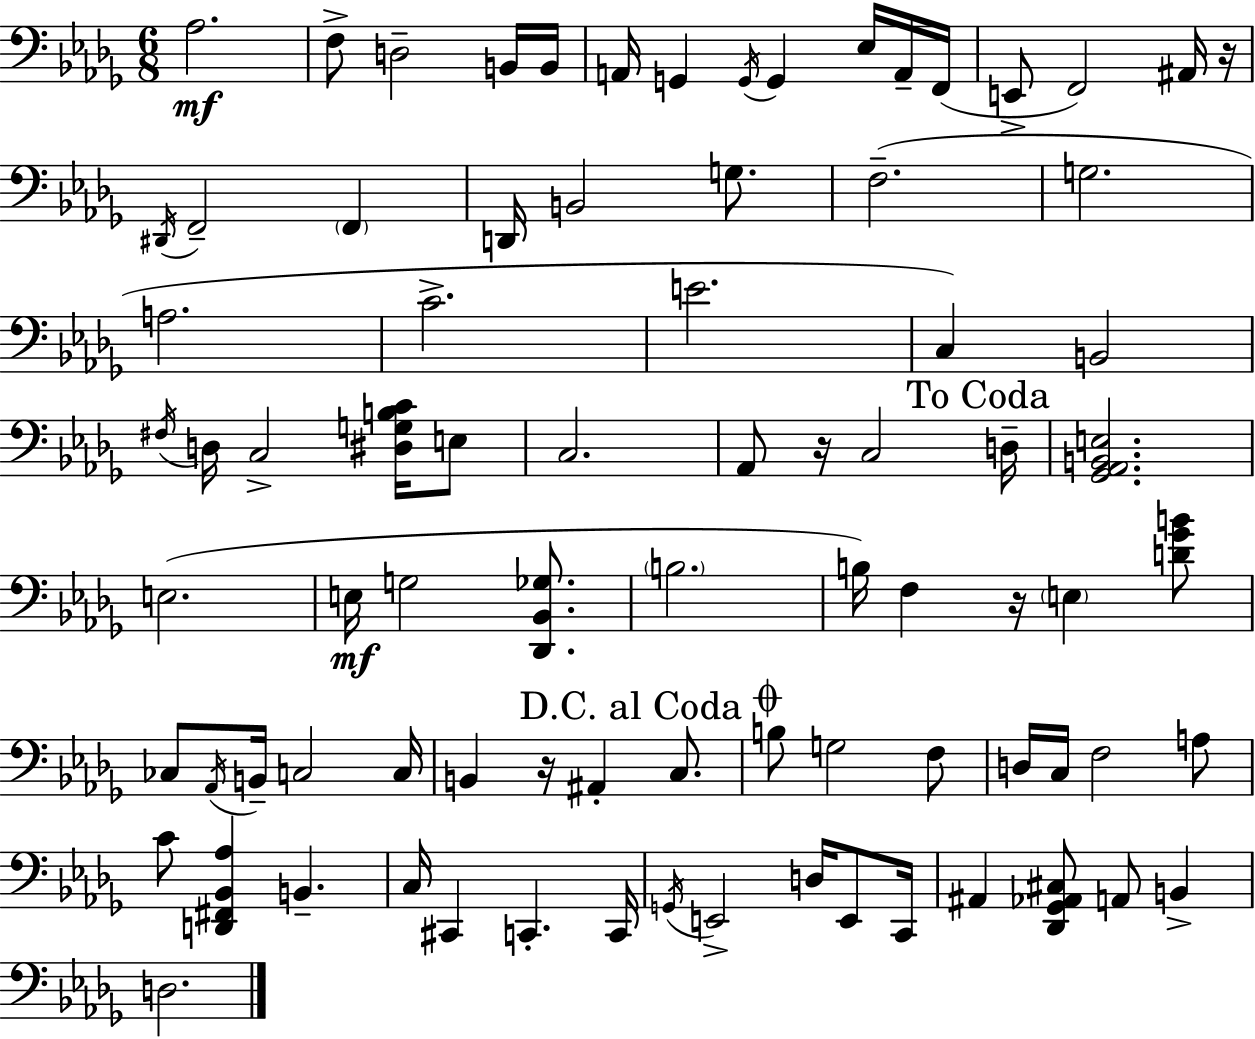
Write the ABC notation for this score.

X:1
T:
M:6/8
L:1/8
K:Bbm clef=bass
!mf!A,6 | !accent!F, !tenuto!=D,4 =B,,/2 =B,,/2 | =A,,/2 =G,,2 {/=G,,/2} =G,,2 E,/2 !tenuto!=A,,/2 (F,,/2 | !accent!=E,, F,,4) ^A,,/2 z/2 |
{/^D,,/2} !tenuto!F,,4 F,,2 | =D,,/2 =B,,4 =G,3/2 | (!tenuto!F,6 | =G,6 |
=A,6 | !accent!C6 | =E6 | C,2) =B,,4 |
{/^F,/2} =D,/2 !accent!C,4 [^D,=G,=B,C]/2 =E, | C,6 | A,, z/2 C,4 !tenuto!=D,/2 "^To Coda"| [G,,A,,=B,,=E,]6 |
(=E,6 | !mf!=E,/2 =G,4 [D,,B,,_G,]3/2 | =B,6 | =B,/2) F,2 z/2 =E,2 [=DG=B] |
_C, {/A,,/2} !tenuto!=B,,/2 =C,4 =C,/2 | =B,,2 z/2 .^A,,2 C,3/2 "^D.C. al Coda"| !coda!=B, =G,4 F, | =D,/2 C,/2 F,4 =A, |
C [=D,,^F,,B,,A,]2 !tenuto!=B,,3 | C,/2 ^C,,2 .=C,,3 =C,,/2 | {/=G,,/2} !accent!=E,,4 =D,/2 =E,, C,,/2 | ^A,,2 [D,,G,,_A,,^C,] =A,, !accent!=B,,2 |
=D,6 |]